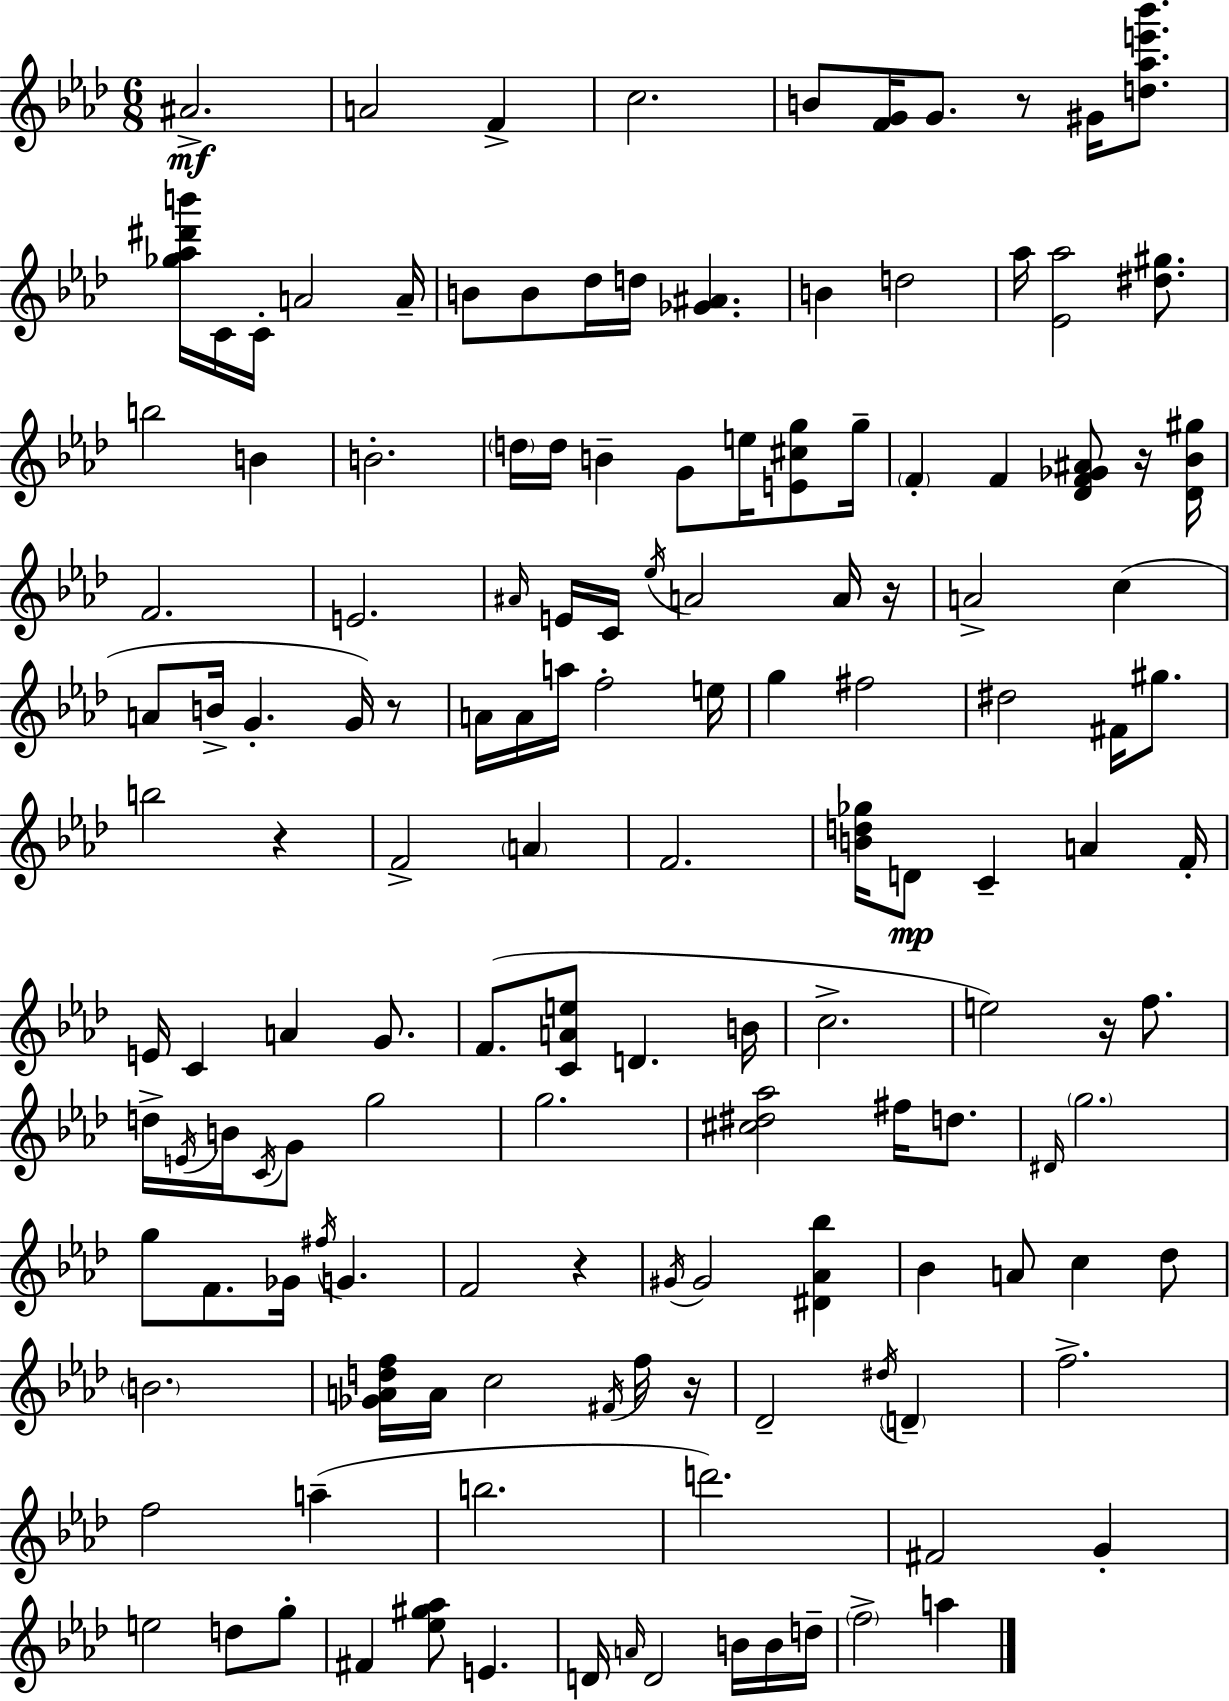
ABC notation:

X:1
T:
M:6/8
L:1/8
K:Fm
!mf!!accent!^A6 | =A4 !accent!F2 | c6 | =B [FG]/2 G3/2 z ^G/2 [=da=e'_b']3/2 |
[_ga^d'=b']/2 C/2 .C/2 =A4 !tenuto!=A/2 | =B =B d/2 =d/2 [_G^A]3 | =B2 =d4 | a/2 [Ea]4 [^d^g]3/2 |
=b4 =B2 | .=B6 | =d/2 =d/2 !tenuto!=B2 G =e/2 [=E^cg] !tenuto!g/2 | .F2 F2 [DF_G^A] z/2 [DB^g]/2 |
F6 | =E6 | {^A/2} =E/2 C/2 {/_e/2} =A4 =A/2 z/2 | !accent!=A4 (c2 |
=A !accent!=B/2 .G3 G/2) z | =A/2 =A/2 =a/2 .f4 =e/2 | g2 ^f4 | ^d4 ^F/2 ^g3/2 |
=b4 z2 | !accent!F4 =A2 | F6 | [=B=d_g]/2 !mp!=D !tenuto!C2 =A2 .F/2 |
=E/2 C2 =A2 G3/2 | (F3/2 [C=A=e] =D3 =B/2 | !accent!c6 | =e4) z/2 f3/2 |
!accent!=d/2 {/=E/2} =B/2 {/C/2} G g4 | g6 | [^c^da]4 ^f/2 =d3/2 | {^D/2} g6 |
g F3/2 _G/2 {/^f/2} =G3 | F4 z2 | {/^G/2} ^G4 [^DAb]2 | B2 =A c2 d |
=B6 | [_G=A=df]/2 =A/2 c4 {/^F/2} =f/2 z/2 | !tenuto!D4 {/^d/2} !tenuto!=D2 | !accent!f6 |
f4 (!tenuto!=a2 | =b6 | =d'6) | ^F4 .G2 |
=e4 =d .g | ^F2 [e^ga] =E3 | =D/2 {=A/2} =D4 =B/2 =B/2 !tenuto!=d/2 | !accent!f4 =a2 |]